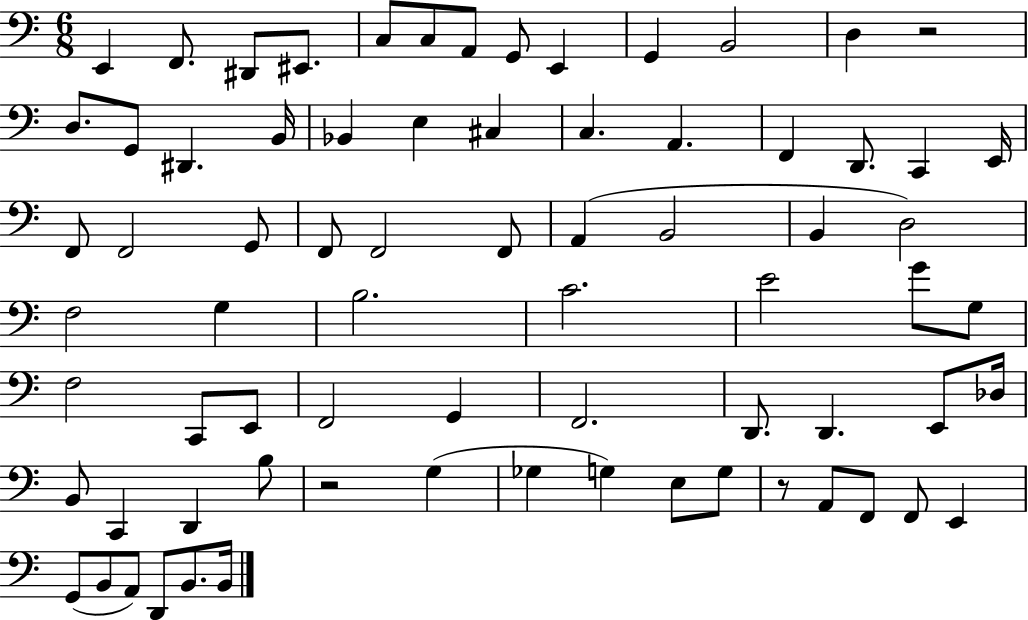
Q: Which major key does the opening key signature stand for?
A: C major